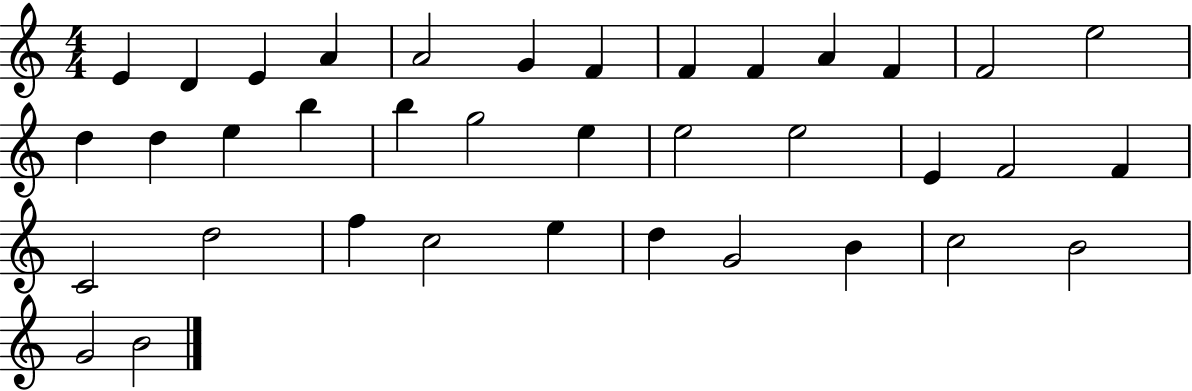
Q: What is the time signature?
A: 4/4